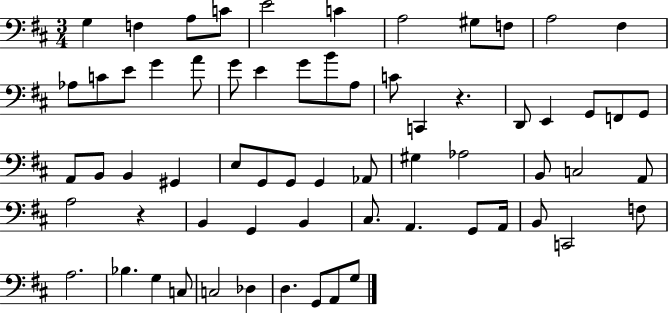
X:1
T:
M:3/4
L:1/8
K:D clef=bass
G,2 =F,2 A, =C | E4 =C2 | A,4 ^G, =F, | A,4 F,2 |
_A, =C E G2 =A | G E2 G B A, | =C =C,,2 z3 | D,, E,,2 G,, =F,, G,, |
A,, B,, B,,2 ^G,,2 | E, G,, G,, G,,2 _A,, | ^G,2 _A,4 | B,, =C,4 A,, |
A,4 z2 | B,,2 G,,2 B,,2 | C,3/2 A,,3 G,, A,,/2 | B,, =C,,4 =F, |
A,6 | _B,3 G,2 =C, | =C,4 _D,2 | D,3 G,, A,, G, |]